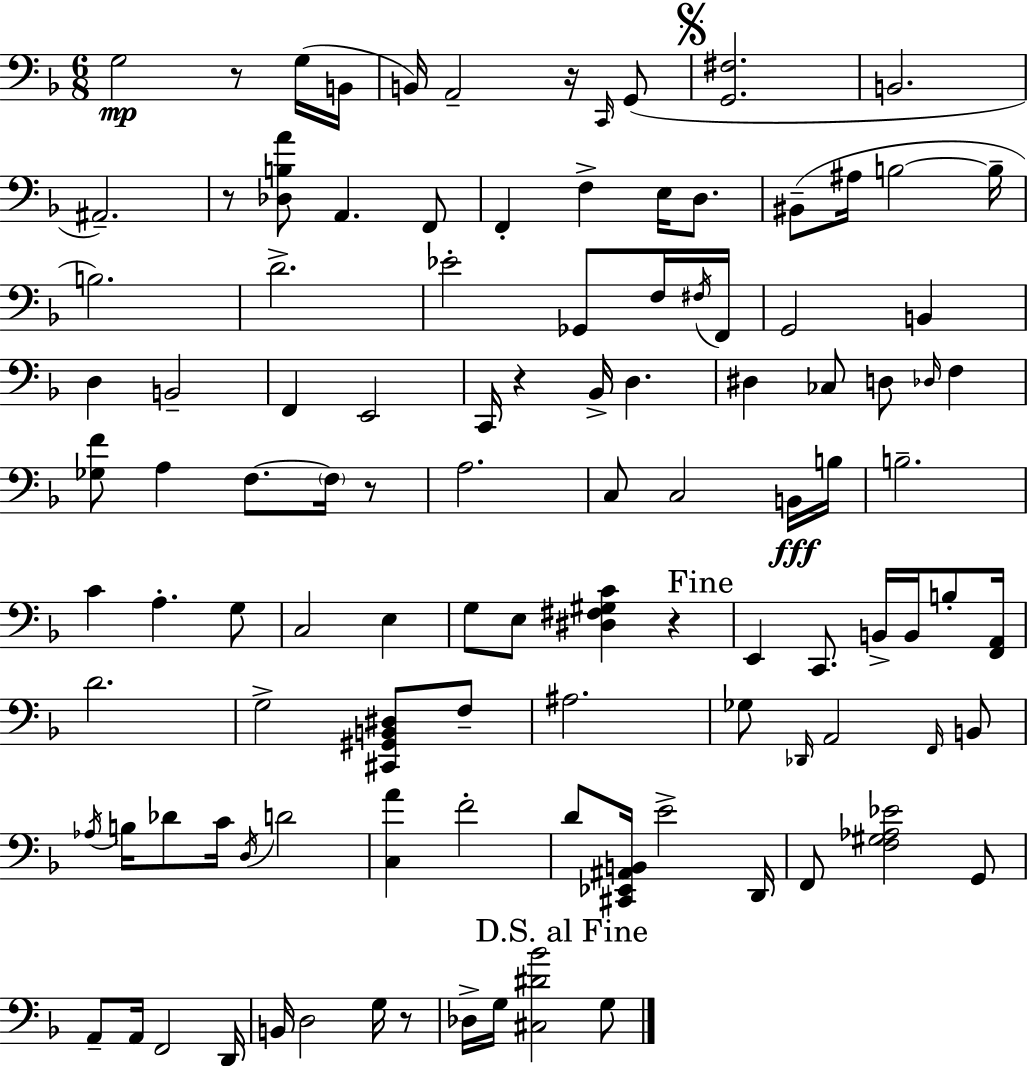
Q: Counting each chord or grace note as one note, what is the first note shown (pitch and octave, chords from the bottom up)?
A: G3